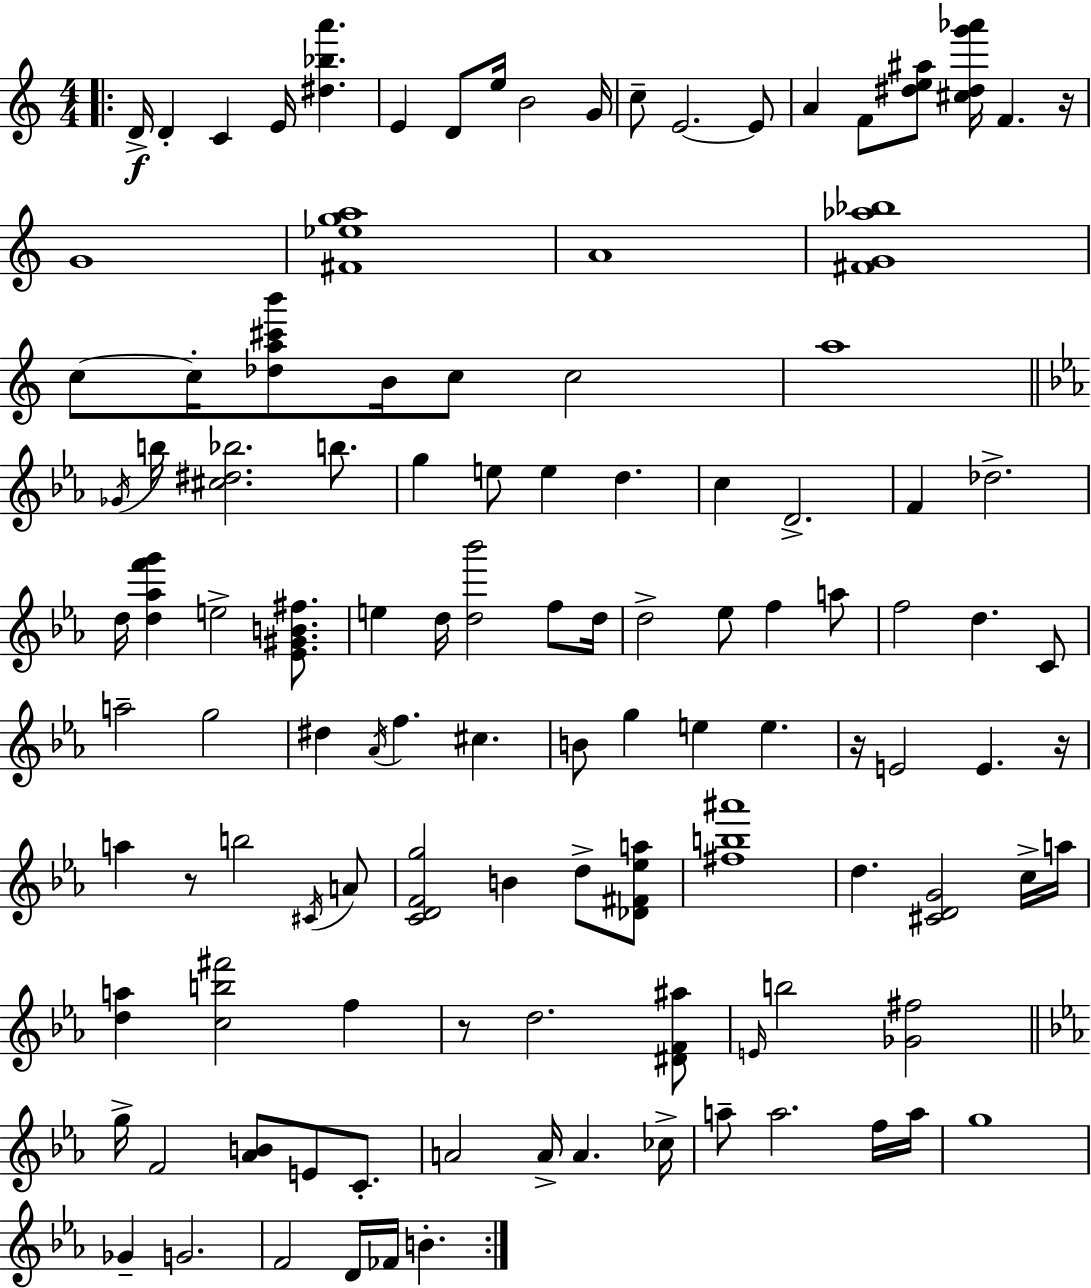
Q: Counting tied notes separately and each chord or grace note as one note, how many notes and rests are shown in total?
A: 115